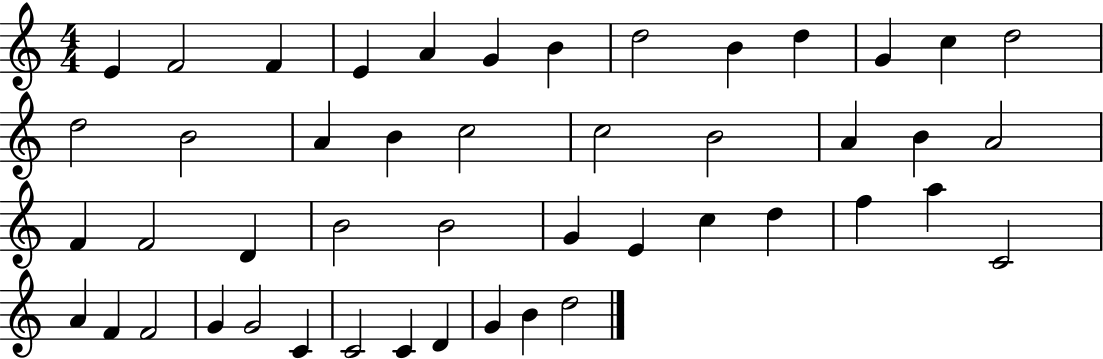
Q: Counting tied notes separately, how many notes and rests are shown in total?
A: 47